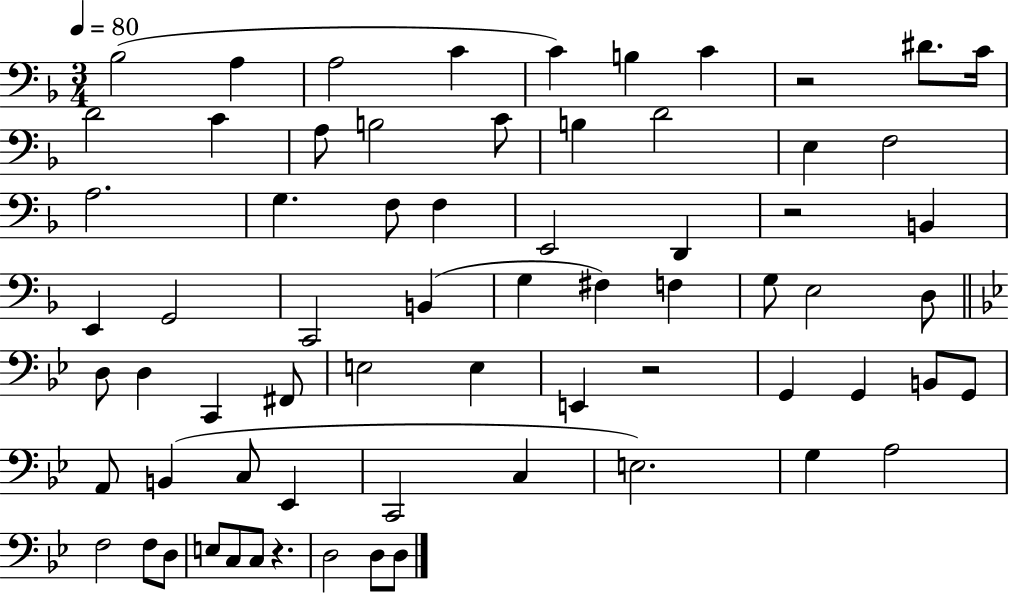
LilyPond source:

{
  \clef bass
  \numericTimeSignature
  \time 3/4
  \key f \major
  \tempo 4 = 80
  bes2( a4 | a2 c'4 | c'4) b4 c'4 | r2 dis'8. c'16 | \break d'2 c'4 | a8 b2 c'8 | b4 d'2 | e4 f2 | \break a2. | g4. f8 f4 | e,2 d,4 | r2 b,4 | \break e,4 g,2 | c,2 b,4( | g4 fis4) f4 | g8 e2 d8 | \break \bar "||" \break \key bes \major d8 d4 c,4 fis,8 | e2 e4 | e,4 r2 | g,4 g,4 b,8 g,8 | \break a,8 b,4( c8 ees,4 | c,2 c4 | e2.) | g4 a2 | \break f2 f8 d8 | e8 c8 c8 r4. | d2 d8 d8 | \bar "|."
}